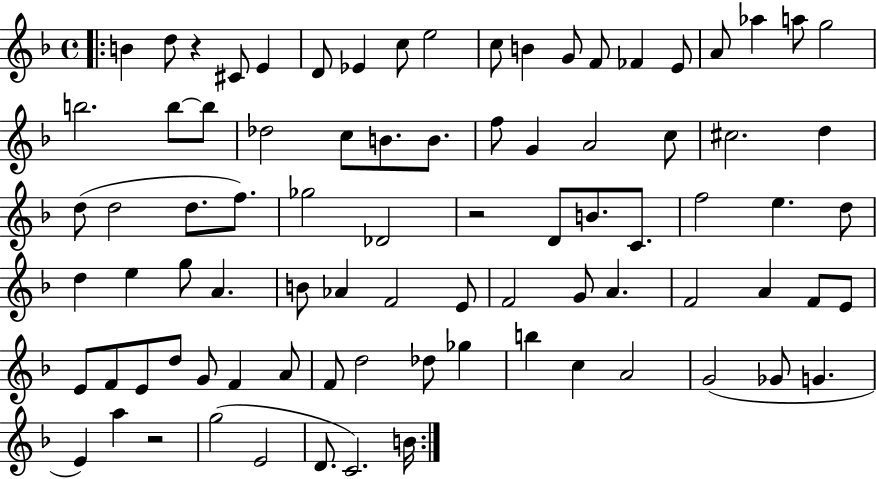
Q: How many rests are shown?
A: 3